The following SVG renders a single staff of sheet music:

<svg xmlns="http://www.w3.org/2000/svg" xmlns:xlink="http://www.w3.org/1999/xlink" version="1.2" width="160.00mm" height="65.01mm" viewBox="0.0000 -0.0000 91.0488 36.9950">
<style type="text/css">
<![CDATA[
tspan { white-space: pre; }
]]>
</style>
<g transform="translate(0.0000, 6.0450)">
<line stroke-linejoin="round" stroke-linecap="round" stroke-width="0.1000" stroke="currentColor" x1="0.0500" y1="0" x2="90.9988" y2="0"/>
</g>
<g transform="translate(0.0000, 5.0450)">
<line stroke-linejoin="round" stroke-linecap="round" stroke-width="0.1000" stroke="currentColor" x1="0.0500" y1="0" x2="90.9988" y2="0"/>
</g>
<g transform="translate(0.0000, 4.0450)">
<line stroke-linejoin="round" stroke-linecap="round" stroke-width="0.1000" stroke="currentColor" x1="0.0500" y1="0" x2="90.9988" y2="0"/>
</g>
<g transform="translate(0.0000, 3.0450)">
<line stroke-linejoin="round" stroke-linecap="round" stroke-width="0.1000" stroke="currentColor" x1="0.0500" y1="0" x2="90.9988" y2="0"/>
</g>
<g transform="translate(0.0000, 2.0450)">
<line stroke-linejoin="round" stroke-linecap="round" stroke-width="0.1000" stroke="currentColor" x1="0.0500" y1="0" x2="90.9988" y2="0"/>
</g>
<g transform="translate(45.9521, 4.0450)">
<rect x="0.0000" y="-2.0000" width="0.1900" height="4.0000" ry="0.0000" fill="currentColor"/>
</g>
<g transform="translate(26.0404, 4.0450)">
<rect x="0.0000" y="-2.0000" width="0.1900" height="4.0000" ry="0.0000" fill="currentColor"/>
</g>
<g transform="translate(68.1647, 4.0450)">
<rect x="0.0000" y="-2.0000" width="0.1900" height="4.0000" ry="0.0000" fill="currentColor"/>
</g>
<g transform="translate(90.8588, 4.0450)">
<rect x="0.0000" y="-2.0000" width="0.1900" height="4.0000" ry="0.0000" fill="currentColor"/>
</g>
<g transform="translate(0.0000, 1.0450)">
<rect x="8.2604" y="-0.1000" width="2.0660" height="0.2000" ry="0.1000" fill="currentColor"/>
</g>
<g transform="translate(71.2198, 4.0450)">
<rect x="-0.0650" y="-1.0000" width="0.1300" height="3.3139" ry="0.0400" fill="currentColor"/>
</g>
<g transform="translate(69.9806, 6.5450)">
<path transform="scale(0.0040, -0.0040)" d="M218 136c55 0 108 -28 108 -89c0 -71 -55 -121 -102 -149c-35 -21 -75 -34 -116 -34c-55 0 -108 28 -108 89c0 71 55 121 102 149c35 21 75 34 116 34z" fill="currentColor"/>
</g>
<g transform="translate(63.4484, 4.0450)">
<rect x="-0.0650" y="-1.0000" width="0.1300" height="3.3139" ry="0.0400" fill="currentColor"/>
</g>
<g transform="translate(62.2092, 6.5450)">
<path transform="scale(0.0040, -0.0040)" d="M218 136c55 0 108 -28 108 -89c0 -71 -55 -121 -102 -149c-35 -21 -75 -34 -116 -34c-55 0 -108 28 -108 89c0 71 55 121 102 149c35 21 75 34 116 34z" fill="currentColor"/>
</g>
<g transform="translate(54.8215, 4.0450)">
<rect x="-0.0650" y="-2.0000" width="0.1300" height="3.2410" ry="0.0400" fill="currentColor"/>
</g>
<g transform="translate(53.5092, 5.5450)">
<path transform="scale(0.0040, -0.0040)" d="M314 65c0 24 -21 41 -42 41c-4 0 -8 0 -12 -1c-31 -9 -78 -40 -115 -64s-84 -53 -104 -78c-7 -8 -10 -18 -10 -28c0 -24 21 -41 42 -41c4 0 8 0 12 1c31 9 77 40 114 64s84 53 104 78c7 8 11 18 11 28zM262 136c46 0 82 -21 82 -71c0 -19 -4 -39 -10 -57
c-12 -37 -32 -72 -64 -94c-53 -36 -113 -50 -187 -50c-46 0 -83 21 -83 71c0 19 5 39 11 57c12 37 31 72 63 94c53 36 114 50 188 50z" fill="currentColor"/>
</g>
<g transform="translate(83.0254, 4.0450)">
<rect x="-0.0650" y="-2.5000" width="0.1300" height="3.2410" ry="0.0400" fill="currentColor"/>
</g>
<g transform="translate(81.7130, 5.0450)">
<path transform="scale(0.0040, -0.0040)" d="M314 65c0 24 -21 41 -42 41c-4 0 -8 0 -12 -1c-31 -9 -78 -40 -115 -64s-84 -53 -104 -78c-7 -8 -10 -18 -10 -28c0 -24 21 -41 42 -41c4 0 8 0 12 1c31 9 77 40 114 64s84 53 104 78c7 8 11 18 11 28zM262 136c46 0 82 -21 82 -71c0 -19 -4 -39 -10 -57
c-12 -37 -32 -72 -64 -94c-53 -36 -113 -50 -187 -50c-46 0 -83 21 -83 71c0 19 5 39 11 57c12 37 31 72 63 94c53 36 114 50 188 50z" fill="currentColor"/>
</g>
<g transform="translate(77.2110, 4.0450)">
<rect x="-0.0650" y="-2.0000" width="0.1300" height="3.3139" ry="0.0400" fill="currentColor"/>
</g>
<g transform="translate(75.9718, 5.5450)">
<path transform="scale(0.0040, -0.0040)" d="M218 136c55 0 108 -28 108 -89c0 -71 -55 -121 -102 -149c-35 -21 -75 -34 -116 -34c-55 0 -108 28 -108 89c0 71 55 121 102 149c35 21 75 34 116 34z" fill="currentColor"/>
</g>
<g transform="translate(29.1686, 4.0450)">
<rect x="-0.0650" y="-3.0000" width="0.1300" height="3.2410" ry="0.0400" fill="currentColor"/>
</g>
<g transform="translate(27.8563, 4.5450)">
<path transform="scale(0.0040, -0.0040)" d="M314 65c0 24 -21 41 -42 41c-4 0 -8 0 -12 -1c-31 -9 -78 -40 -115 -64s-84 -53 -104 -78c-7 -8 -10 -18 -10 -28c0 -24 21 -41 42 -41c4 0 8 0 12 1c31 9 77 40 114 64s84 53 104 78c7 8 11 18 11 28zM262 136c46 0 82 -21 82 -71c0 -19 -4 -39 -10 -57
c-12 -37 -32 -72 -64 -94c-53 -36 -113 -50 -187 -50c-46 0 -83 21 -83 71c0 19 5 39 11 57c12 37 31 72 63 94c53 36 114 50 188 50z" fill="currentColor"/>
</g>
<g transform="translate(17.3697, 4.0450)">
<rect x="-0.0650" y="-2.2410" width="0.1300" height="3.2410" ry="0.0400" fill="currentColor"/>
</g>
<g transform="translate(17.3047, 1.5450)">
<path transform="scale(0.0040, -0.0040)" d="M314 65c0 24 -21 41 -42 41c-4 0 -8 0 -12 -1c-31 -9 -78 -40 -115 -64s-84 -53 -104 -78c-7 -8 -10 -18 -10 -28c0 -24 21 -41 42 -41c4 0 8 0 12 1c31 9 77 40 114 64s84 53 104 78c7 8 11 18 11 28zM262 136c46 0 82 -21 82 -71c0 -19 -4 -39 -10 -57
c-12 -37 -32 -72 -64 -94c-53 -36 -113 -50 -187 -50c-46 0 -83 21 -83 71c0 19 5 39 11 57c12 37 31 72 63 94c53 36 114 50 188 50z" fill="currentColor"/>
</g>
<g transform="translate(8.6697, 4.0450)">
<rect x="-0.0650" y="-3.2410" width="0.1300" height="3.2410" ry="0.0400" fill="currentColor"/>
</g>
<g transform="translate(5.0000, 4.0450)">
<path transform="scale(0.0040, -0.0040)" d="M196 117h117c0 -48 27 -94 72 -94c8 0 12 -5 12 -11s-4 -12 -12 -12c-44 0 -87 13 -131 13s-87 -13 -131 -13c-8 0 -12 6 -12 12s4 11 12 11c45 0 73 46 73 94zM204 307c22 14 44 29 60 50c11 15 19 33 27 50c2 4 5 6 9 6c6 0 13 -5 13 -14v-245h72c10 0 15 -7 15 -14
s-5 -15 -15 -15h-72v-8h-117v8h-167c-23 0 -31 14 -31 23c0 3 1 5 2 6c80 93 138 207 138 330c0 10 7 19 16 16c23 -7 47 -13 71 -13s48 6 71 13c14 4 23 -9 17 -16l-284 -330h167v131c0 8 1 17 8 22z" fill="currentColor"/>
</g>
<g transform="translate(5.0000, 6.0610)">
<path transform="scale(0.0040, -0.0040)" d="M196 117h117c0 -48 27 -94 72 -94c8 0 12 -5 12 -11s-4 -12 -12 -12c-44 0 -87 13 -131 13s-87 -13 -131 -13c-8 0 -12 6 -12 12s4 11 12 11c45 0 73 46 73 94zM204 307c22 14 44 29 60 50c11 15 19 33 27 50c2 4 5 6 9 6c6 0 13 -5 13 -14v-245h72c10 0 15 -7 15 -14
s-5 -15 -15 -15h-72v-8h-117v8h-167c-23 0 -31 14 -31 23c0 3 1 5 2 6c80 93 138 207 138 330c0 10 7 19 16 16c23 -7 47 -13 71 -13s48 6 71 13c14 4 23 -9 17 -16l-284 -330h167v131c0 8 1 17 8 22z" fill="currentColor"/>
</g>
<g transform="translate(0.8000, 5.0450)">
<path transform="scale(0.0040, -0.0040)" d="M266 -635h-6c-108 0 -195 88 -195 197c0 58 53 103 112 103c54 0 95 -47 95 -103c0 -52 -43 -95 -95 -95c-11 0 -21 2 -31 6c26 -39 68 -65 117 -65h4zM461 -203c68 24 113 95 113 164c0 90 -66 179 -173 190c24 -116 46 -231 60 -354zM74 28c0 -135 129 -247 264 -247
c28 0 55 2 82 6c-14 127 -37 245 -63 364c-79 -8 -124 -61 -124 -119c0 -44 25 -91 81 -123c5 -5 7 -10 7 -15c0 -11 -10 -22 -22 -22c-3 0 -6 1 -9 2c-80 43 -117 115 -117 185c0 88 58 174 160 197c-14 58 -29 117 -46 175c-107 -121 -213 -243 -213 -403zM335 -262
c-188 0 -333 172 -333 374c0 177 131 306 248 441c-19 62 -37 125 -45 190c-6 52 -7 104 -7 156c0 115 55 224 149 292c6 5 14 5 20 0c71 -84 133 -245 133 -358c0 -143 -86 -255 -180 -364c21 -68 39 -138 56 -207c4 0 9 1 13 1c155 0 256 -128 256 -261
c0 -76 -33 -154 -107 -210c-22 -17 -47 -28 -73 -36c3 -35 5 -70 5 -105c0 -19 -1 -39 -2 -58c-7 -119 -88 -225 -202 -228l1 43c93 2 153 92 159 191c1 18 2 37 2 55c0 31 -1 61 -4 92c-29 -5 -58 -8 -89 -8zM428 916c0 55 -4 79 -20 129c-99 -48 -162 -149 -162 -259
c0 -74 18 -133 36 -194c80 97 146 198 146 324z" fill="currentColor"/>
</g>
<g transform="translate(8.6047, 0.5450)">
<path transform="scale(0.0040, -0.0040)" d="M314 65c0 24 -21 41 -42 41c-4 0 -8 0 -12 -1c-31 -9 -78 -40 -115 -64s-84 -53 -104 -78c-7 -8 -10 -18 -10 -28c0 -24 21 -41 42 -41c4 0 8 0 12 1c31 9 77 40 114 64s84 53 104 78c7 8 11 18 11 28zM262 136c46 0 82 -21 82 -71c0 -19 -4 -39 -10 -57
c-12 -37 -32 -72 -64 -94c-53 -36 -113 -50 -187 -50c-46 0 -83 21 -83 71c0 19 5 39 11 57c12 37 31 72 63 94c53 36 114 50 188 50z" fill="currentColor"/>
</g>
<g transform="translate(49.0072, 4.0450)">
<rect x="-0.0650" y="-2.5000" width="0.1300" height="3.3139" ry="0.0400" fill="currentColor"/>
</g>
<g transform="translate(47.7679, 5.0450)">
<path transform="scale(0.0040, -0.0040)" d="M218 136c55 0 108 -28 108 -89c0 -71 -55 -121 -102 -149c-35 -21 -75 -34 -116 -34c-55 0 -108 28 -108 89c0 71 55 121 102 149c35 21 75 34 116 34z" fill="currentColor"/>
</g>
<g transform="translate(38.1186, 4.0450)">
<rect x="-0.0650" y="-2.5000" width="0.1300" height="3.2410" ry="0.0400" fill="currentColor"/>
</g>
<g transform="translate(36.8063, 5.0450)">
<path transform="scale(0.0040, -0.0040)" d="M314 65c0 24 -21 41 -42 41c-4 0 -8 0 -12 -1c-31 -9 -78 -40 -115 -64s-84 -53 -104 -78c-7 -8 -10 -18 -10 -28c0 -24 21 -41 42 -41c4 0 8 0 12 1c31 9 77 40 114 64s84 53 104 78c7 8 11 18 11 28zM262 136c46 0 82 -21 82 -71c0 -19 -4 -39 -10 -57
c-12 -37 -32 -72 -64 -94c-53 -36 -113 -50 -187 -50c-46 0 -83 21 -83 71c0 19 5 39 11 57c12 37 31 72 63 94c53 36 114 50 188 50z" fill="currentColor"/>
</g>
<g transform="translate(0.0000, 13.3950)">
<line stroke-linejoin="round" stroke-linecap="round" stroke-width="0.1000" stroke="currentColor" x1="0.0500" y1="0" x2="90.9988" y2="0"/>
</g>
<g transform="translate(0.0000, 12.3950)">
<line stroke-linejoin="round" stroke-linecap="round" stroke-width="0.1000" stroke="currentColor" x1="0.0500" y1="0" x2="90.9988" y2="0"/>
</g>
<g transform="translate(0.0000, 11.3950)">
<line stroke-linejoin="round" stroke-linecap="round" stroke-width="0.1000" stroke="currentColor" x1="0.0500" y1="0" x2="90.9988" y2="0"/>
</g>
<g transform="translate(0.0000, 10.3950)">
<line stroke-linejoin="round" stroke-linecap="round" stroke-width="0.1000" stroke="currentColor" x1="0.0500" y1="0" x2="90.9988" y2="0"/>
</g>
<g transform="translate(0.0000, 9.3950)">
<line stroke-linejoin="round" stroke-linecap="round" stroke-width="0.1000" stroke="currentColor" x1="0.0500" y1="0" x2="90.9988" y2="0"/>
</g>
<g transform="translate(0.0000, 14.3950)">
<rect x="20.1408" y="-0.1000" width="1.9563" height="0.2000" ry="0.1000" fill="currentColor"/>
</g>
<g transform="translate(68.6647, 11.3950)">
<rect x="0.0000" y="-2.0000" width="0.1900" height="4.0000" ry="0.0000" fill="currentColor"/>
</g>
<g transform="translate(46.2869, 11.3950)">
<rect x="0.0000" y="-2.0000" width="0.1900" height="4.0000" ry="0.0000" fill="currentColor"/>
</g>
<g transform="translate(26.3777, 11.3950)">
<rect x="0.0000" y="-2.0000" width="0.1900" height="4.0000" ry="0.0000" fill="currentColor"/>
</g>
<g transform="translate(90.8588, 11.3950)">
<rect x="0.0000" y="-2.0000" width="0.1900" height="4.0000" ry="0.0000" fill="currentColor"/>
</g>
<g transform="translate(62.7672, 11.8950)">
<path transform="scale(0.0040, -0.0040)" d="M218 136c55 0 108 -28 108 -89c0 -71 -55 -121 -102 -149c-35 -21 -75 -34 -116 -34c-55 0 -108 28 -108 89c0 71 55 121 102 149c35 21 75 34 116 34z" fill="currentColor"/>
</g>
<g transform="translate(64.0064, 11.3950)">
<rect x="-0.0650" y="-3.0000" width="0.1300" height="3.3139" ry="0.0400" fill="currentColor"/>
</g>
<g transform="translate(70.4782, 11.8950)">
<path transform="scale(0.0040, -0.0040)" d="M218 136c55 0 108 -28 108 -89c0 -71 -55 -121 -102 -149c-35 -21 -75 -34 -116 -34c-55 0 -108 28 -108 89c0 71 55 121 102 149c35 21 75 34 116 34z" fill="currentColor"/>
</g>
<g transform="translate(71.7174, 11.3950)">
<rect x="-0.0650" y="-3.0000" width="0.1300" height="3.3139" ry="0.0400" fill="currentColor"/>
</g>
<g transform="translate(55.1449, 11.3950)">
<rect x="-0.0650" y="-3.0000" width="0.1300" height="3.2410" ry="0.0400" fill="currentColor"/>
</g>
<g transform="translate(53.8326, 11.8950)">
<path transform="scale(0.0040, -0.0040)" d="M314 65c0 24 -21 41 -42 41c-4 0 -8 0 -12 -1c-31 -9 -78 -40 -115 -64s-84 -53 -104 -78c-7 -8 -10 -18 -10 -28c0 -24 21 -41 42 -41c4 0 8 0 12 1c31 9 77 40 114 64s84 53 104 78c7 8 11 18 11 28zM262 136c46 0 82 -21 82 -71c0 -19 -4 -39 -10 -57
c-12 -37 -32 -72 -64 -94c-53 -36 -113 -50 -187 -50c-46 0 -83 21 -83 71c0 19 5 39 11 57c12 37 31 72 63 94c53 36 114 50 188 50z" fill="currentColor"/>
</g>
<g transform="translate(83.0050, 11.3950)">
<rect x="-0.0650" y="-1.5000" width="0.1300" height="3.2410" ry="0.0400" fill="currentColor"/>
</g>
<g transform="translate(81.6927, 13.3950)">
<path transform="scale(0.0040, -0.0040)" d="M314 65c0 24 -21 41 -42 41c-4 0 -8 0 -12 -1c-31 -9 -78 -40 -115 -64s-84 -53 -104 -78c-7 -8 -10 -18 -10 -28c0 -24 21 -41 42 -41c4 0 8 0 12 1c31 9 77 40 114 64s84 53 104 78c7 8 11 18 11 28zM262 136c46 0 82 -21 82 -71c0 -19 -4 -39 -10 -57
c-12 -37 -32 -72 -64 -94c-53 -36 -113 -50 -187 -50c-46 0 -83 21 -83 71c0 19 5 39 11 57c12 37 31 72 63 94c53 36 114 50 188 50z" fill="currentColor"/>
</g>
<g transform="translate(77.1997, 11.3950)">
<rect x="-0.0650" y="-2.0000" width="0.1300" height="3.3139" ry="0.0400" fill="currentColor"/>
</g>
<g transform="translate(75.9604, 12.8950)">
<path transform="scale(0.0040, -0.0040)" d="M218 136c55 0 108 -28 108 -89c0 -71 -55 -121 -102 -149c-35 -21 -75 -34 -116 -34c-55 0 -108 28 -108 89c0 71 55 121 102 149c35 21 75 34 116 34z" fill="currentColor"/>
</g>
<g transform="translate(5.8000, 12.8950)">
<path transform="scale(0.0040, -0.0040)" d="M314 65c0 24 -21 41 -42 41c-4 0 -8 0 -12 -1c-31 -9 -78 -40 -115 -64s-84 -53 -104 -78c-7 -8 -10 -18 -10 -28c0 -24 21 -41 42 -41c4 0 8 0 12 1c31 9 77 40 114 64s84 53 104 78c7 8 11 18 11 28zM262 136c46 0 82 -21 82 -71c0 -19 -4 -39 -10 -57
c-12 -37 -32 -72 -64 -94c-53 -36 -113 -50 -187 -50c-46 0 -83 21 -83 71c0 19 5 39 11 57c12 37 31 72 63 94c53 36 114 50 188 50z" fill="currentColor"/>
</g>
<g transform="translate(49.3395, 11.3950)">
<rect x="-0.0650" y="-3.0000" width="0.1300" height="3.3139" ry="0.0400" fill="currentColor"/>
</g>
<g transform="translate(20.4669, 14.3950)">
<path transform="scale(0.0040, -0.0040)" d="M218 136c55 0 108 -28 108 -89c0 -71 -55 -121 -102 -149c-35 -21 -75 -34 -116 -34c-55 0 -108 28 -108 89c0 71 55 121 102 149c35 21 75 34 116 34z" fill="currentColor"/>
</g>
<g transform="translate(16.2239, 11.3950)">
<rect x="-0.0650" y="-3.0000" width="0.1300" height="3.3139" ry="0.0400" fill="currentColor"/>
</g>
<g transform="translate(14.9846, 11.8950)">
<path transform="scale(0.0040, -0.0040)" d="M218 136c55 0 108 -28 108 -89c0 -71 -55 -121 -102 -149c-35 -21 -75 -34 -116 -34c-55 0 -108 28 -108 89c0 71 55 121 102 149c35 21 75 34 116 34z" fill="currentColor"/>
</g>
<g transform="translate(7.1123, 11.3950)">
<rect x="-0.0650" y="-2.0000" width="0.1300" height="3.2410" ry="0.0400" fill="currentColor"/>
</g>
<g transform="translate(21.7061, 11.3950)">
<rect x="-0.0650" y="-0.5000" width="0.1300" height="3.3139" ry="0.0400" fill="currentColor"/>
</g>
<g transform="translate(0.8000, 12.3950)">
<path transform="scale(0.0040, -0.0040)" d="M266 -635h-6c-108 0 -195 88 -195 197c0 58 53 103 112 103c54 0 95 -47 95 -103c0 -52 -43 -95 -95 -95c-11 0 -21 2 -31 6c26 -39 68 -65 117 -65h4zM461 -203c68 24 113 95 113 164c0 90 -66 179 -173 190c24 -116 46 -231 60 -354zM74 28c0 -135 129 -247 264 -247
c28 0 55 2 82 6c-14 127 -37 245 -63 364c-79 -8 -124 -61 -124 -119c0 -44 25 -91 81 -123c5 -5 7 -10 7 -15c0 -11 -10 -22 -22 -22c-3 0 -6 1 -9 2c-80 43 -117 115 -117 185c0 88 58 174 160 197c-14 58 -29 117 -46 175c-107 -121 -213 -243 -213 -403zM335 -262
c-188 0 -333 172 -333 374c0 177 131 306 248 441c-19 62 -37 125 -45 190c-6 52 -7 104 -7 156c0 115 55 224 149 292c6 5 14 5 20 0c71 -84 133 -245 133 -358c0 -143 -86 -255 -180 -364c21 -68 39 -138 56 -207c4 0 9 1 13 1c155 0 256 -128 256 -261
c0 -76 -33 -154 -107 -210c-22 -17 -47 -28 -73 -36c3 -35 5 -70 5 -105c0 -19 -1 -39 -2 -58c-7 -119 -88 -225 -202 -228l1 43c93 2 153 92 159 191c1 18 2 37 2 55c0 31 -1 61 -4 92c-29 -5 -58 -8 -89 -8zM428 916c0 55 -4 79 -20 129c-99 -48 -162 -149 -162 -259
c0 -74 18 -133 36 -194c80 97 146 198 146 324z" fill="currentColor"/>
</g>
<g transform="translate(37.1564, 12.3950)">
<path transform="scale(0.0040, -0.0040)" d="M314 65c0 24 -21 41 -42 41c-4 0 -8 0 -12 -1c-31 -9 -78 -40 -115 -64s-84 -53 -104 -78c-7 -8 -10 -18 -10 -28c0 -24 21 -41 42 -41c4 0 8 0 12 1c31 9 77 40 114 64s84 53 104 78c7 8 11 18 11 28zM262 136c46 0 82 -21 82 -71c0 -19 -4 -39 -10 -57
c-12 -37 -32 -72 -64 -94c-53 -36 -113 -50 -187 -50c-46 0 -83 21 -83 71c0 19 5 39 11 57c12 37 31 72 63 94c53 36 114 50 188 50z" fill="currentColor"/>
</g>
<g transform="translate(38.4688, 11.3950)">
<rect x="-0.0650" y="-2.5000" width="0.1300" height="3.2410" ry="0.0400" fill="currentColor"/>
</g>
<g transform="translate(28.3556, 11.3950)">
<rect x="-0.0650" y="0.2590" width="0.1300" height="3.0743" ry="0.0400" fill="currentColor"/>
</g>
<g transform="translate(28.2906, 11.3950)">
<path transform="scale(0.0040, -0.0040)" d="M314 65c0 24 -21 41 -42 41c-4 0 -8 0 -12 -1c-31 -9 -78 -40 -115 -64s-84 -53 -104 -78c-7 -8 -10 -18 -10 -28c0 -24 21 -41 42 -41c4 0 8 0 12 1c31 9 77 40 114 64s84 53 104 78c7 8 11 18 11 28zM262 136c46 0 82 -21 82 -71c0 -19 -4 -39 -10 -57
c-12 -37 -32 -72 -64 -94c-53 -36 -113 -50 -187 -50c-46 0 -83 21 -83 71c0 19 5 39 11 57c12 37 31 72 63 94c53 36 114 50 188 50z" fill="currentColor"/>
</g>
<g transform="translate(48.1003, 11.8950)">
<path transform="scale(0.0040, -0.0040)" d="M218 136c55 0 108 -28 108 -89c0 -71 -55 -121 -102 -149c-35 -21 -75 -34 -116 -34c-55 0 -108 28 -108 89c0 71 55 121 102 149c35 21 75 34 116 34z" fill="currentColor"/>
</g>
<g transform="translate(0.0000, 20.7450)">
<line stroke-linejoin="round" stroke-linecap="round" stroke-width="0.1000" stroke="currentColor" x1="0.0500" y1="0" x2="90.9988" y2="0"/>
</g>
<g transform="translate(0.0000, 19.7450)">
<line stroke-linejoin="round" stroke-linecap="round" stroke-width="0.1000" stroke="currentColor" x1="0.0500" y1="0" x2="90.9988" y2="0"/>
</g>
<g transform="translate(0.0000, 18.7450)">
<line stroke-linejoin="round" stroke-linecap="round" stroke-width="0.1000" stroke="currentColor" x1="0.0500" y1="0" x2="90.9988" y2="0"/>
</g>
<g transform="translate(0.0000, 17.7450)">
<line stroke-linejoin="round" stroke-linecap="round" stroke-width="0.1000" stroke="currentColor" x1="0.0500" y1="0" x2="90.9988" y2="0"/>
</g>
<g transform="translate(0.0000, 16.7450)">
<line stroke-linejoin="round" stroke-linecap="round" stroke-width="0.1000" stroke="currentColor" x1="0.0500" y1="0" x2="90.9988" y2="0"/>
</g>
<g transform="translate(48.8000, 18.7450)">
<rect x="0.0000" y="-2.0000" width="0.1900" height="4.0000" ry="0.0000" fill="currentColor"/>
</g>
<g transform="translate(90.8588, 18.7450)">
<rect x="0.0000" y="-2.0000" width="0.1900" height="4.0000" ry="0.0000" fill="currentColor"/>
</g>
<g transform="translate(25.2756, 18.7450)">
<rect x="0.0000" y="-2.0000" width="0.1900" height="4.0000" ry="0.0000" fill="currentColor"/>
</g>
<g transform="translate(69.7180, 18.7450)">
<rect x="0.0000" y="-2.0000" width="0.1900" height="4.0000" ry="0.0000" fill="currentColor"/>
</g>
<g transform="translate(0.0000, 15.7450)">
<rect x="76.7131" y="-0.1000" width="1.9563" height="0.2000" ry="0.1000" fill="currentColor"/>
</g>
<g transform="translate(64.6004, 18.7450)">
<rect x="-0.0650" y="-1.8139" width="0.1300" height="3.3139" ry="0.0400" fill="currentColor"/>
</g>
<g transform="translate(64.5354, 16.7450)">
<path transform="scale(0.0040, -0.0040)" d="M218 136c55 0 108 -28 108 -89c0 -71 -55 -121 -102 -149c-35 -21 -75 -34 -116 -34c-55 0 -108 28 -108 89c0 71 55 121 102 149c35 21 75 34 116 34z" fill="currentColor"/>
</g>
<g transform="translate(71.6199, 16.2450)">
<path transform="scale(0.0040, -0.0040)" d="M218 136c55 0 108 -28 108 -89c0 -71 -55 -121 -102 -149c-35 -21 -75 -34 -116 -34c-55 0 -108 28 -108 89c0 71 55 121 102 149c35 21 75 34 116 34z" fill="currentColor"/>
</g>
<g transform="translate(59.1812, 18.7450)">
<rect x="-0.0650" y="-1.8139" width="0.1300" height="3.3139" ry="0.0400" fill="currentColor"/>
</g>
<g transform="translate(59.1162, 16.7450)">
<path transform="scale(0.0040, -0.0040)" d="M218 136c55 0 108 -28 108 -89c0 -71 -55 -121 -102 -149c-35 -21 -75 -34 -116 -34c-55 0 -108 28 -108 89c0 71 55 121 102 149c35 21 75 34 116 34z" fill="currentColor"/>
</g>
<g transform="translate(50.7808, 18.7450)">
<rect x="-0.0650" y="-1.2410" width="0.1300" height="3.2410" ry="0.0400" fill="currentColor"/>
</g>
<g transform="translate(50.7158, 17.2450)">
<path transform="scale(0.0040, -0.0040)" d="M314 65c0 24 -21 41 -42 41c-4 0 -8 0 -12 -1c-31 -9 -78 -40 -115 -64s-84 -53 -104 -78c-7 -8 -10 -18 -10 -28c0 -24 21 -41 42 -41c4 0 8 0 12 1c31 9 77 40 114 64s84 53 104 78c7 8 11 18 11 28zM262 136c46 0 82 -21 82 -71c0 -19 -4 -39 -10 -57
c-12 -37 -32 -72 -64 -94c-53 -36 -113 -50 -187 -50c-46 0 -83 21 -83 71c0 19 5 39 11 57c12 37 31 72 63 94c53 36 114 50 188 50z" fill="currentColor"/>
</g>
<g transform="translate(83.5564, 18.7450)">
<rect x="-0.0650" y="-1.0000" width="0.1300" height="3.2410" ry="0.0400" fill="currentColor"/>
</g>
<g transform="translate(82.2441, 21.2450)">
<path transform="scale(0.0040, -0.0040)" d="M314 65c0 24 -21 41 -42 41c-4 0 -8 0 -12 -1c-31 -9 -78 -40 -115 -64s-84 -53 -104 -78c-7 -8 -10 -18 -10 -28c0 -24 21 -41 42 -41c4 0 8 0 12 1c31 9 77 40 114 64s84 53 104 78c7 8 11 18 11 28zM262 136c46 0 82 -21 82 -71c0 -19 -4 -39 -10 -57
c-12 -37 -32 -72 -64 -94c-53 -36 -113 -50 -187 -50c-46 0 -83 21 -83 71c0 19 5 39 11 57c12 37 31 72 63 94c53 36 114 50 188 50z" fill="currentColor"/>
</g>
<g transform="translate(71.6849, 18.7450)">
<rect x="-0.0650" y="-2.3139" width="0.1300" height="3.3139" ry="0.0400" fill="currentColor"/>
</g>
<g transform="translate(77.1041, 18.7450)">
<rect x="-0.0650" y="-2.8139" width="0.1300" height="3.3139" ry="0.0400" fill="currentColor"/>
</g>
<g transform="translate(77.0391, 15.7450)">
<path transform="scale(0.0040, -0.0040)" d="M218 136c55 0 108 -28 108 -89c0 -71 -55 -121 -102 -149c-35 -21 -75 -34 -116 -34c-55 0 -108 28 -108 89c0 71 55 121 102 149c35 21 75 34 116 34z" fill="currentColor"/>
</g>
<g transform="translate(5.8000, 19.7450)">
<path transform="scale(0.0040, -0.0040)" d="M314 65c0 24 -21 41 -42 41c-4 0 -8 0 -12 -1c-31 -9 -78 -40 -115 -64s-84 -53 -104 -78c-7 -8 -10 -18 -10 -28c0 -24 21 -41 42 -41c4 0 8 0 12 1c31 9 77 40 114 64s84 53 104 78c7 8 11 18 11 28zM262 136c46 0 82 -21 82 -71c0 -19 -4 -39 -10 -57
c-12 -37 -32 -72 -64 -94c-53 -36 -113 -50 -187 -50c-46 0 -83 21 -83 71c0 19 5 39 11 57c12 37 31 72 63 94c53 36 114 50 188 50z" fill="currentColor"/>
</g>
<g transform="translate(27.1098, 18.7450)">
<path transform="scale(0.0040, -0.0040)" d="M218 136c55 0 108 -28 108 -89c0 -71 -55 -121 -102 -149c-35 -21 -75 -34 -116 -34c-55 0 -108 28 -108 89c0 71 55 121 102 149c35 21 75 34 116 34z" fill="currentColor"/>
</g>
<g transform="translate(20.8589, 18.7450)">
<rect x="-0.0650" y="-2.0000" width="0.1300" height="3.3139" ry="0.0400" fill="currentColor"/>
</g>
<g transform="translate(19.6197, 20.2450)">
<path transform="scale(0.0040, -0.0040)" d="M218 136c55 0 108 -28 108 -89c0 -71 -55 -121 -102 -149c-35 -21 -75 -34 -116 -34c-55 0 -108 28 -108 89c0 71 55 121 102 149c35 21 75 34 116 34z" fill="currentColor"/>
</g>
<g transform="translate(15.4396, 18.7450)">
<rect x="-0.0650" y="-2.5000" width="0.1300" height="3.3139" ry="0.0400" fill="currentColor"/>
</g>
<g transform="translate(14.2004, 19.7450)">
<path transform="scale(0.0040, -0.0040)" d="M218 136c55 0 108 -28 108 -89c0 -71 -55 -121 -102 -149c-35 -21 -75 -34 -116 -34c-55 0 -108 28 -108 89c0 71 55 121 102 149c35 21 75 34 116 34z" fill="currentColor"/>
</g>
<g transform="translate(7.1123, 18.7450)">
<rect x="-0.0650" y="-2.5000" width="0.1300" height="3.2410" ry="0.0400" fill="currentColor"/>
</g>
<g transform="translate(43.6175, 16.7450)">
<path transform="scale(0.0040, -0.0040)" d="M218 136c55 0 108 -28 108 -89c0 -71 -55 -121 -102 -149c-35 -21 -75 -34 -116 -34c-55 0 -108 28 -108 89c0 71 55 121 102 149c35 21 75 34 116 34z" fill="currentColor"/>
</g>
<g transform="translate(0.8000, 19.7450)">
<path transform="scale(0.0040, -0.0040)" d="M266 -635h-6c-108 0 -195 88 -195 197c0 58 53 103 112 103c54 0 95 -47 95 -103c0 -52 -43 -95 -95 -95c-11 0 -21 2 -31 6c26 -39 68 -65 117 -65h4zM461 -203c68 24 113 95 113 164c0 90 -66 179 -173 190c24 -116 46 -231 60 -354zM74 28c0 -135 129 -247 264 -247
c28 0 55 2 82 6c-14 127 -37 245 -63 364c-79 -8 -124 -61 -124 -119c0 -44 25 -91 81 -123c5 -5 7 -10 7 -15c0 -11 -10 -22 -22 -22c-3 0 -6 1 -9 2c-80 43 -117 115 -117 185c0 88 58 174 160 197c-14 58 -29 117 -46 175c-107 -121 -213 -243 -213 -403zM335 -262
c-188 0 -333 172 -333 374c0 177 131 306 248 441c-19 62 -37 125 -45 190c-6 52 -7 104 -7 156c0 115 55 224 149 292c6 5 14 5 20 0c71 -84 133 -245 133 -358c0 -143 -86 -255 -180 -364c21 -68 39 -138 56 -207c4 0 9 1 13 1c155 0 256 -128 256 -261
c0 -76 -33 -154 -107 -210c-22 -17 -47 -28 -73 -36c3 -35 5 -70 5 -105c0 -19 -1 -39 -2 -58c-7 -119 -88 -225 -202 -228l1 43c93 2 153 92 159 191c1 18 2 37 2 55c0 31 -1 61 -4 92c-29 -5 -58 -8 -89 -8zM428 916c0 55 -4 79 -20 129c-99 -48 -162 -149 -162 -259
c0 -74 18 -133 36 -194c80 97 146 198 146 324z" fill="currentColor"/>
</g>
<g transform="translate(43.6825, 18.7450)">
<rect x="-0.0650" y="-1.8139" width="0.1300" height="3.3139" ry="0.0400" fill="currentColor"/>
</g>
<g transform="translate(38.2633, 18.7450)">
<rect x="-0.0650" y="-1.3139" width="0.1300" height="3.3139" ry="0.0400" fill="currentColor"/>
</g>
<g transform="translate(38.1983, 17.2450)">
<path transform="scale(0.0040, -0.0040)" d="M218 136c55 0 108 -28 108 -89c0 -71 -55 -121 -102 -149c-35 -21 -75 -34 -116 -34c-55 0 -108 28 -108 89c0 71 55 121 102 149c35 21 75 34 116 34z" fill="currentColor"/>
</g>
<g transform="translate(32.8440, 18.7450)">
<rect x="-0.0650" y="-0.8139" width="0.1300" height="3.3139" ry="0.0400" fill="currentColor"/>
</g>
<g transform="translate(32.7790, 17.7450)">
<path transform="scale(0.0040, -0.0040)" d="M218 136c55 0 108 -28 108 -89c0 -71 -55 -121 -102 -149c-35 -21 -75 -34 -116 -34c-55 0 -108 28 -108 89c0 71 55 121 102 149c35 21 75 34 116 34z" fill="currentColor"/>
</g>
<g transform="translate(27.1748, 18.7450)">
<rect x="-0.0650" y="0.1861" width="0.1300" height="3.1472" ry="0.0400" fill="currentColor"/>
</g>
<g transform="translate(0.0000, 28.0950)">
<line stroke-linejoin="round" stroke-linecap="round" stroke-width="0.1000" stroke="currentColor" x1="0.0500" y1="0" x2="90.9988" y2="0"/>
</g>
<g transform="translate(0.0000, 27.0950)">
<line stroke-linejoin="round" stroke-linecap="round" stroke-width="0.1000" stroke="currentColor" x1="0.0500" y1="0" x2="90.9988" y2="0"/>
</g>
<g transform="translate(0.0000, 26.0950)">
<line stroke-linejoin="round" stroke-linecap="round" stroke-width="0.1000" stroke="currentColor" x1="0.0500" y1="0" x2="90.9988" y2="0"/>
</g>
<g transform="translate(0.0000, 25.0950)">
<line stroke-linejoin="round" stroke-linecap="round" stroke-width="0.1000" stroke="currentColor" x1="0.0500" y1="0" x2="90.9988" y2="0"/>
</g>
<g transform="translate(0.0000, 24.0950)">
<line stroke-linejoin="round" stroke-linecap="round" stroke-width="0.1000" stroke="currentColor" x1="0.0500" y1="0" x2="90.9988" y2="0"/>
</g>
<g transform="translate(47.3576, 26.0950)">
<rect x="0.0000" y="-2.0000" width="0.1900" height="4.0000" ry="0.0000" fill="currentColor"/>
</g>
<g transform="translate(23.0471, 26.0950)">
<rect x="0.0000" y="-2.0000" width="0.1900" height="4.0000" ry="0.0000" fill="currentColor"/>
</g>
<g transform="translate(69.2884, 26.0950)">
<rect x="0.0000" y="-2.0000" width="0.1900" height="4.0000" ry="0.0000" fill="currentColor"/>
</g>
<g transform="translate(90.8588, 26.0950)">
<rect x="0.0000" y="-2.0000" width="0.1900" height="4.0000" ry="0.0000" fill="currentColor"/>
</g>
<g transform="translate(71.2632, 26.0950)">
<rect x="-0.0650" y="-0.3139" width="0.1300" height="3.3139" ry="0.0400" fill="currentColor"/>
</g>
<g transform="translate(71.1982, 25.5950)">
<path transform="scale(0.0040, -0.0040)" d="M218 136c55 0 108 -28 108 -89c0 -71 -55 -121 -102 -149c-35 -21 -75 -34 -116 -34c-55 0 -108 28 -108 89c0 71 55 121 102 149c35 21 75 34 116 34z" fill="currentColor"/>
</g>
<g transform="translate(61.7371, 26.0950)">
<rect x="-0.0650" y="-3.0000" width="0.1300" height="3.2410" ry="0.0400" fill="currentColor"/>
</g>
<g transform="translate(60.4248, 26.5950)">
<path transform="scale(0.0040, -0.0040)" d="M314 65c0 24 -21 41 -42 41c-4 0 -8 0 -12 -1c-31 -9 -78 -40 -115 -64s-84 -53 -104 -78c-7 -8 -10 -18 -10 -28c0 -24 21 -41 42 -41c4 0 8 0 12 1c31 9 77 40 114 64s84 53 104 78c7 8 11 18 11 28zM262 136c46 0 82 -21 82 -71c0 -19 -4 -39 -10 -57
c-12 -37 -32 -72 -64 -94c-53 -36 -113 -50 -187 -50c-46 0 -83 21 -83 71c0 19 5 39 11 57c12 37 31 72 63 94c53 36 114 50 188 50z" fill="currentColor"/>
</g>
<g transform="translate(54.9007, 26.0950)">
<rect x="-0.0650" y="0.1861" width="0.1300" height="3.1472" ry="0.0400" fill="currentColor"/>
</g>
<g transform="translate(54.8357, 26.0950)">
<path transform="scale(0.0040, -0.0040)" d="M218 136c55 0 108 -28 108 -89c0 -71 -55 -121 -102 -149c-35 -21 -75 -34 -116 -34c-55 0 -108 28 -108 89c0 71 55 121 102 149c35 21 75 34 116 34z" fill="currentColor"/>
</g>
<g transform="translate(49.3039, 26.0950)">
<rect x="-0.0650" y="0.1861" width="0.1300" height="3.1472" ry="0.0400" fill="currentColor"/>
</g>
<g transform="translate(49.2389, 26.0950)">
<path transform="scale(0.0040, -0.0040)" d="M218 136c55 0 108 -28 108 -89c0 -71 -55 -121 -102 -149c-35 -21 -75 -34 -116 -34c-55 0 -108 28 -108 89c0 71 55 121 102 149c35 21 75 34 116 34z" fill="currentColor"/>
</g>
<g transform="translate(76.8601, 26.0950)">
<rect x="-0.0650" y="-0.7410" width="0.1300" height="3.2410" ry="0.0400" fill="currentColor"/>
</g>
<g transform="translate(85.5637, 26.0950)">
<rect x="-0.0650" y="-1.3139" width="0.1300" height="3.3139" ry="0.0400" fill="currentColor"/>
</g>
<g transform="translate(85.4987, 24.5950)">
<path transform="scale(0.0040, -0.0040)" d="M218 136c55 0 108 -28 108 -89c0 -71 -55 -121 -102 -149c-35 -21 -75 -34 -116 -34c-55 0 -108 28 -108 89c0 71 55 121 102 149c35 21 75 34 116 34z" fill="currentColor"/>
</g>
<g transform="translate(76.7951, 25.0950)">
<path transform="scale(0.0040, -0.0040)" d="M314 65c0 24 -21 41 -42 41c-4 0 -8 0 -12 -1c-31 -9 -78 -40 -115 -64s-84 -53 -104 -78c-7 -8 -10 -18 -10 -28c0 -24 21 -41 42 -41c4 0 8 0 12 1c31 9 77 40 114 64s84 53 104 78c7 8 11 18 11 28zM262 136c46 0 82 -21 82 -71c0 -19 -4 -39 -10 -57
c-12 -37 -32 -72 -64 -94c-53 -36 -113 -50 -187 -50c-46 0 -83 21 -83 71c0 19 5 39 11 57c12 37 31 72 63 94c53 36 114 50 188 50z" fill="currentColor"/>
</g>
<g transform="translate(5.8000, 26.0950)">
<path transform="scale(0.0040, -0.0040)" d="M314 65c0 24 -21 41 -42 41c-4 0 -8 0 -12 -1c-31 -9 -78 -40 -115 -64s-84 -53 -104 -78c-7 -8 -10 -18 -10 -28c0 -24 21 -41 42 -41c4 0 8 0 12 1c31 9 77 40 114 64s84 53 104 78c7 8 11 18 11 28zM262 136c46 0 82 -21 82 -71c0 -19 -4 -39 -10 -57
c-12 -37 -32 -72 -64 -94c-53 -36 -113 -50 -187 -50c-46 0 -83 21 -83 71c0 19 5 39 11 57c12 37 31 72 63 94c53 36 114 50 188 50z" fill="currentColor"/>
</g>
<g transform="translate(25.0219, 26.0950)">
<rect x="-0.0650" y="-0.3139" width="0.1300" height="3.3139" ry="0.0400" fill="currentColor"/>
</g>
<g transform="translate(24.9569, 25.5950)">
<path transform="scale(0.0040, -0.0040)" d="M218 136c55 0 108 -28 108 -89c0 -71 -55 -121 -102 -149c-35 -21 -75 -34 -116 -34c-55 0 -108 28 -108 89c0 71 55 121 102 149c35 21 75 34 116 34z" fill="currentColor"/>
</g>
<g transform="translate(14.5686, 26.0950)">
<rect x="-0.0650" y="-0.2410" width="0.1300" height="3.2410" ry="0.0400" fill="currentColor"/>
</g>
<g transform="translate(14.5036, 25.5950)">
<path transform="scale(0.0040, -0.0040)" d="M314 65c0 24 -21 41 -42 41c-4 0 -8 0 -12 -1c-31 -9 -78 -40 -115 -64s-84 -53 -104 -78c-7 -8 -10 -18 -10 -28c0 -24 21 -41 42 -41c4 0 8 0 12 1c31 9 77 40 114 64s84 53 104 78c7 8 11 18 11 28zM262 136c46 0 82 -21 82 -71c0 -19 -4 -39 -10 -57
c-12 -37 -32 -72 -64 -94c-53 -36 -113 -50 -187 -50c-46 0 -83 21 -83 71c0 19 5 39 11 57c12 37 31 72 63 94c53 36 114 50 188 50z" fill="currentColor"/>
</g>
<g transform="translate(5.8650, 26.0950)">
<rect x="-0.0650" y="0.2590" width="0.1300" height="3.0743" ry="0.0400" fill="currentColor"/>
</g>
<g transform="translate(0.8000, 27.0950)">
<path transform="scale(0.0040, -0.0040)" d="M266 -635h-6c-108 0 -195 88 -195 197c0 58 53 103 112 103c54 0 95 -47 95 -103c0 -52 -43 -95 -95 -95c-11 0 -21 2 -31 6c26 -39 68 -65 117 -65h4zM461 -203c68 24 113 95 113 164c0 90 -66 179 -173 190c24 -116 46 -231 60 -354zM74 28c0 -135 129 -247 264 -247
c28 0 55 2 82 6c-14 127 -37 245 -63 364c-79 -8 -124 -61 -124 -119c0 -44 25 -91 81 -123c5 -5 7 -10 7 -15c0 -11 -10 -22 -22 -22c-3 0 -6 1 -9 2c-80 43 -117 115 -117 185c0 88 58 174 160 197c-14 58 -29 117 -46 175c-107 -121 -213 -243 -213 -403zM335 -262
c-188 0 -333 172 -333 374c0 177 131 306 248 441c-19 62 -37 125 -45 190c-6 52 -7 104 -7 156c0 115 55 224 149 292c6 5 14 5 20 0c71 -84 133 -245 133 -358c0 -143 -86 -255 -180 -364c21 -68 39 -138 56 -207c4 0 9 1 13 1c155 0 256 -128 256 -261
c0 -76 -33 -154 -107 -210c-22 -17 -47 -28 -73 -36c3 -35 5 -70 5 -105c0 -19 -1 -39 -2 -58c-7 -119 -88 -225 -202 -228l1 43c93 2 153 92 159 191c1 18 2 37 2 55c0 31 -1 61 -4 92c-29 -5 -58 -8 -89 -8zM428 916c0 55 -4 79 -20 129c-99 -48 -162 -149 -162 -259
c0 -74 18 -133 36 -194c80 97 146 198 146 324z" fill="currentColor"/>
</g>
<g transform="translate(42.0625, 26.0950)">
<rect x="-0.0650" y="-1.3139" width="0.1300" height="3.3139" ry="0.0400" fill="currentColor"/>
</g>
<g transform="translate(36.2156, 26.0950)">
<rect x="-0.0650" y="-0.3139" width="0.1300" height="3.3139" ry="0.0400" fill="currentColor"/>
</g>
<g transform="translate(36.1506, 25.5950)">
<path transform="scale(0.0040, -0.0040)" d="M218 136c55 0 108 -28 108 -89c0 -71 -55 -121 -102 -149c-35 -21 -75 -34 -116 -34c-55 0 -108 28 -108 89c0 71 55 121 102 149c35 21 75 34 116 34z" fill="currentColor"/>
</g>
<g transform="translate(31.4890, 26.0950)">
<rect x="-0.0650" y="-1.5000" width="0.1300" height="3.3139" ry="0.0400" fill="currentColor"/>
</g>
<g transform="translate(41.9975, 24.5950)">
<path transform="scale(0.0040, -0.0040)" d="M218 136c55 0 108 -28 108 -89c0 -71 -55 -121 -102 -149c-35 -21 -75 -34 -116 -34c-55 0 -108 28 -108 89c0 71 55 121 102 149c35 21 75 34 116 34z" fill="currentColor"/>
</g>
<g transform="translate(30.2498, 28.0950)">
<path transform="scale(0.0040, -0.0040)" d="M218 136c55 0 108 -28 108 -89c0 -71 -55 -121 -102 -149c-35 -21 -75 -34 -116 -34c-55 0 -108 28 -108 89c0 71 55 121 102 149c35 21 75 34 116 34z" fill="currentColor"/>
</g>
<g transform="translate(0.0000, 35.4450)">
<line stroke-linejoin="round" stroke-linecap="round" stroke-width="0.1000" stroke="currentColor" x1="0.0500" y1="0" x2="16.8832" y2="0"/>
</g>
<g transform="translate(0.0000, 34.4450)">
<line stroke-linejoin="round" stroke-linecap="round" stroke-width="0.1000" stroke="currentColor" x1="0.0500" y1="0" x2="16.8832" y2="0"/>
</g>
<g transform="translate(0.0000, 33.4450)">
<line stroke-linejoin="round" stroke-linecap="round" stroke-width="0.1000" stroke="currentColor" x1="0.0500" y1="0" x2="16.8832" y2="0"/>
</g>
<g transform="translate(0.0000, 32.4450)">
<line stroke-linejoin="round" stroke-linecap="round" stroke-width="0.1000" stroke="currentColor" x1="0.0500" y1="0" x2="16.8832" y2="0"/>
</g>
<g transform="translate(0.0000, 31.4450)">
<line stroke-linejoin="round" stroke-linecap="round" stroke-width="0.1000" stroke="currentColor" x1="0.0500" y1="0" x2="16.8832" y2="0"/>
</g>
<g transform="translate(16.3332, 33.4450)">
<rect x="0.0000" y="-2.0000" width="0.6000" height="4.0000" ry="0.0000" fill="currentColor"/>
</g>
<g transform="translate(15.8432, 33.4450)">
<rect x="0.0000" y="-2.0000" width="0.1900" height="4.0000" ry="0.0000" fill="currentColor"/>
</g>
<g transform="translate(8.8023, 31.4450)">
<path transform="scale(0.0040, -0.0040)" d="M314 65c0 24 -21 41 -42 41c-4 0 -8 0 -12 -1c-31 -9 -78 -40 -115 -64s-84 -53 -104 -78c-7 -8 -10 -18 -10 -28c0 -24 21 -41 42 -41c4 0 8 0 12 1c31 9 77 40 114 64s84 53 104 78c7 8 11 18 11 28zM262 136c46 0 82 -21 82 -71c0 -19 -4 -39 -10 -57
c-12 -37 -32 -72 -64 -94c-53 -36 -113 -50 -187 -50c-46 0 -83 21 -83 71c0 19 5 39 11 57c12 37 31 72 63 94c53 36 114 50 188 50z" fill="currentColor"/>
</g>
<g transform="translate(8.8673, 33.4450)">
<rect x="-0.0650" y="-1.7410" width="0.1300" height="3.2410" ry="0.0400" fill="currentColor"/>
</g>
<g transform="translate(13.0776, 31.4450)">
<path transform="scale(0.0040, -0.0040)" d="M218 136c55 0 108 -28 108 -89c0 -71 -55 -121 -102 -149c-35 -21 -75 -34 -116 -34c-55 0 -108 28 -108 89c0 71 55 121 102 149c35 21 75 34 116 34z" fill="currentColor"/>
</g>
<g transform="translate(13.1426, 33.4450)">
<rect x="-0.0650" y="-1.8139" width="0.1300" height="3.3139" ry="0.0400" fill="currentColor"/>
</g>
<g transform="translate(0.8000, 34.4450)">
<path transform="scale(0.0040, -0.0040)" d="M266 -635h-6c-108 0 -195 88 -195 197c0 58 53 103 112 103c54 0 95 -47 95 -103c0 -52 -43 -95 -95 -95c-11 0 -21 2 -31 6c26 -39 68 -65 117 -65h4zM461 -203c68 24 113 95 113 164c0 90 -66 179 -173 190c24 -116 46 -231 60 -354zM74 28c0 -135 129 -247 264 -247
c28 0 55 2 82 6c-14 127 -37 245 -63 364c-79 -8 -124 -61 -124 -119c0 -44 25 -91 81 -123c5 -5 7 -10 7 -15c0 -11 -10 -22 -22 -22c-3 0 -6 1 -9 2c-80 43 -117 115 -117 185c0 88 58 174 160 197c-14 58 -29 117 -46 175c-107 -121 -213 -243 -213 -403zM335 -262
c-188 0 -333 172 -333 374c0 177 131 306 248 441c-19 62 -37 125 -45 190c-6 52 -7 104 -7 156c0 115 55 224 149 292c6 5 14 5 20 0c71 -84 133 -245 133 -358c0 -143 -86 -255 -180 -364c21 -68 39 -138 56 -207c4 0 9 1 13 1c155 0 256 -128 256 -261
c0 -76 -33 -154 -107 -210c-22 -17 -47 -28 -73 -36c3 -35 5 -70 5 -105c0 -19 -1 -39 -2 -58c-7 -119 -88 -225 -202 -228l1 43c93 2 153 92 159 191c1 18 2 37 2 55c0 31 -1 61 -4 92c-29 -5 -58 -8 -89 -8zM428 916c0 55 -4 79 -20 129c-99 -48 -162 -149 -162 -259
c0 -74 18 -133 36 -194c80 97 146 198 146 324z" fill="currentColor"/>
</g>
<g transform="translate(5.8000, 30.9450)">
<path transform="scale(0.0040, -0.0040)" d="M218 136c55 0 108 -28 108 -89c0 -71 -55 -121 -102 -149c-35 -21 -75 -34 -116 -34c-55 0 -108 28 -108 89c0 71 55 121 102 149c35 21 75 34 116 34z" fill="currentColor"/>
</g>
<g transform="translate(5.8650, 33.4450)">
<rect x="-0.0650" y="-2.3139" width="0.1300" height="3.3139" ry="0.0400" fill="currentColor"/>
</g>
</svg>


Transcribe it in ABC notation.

X:1
T:
M:4/4
L:1/8
K:C
b4 g4 | A4 G4 | G2 F4 D2 | D2 F2 G4 |
F4 A2 C2 | B4 G4 | A2 A4 A2 | A2 F2 E4 |
G4 G2 F2 | B2 d2 e2 f2 | e4 f2 f2 | g2 a2 D4 |
B4 c4 | c2 E2 c2 e2 | B2 B2 A4 | c2 d4 e2 |
g2 f4 f2 |]